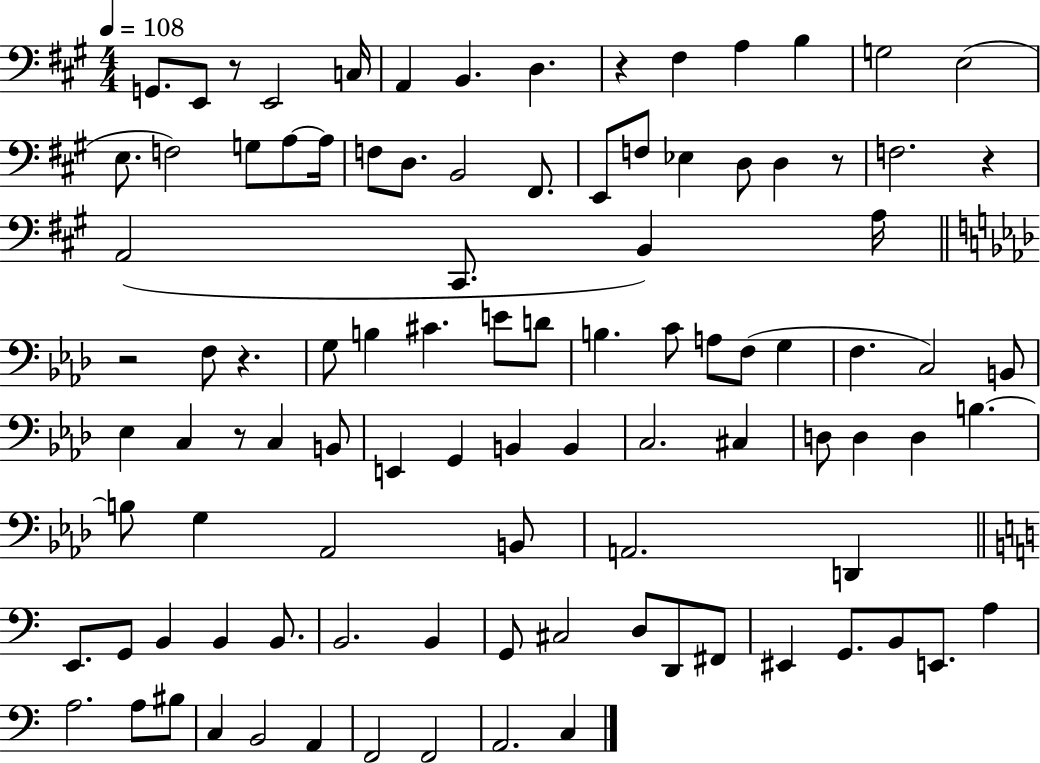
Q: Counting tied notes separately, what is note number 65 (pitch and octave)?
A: D2